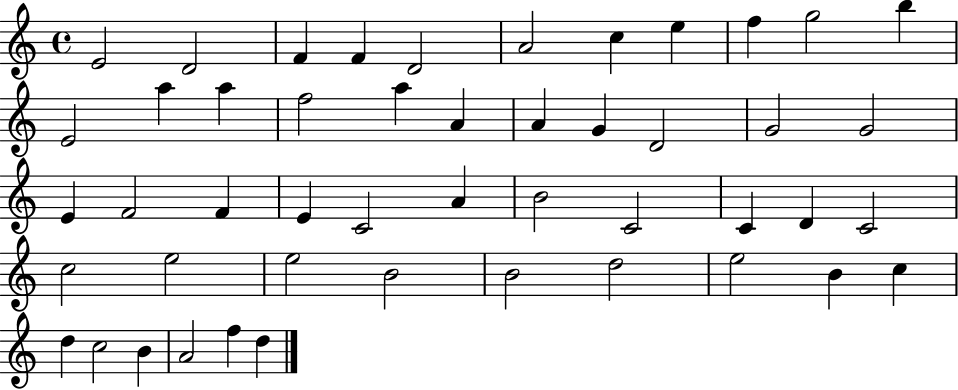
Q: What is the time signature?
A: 4/4